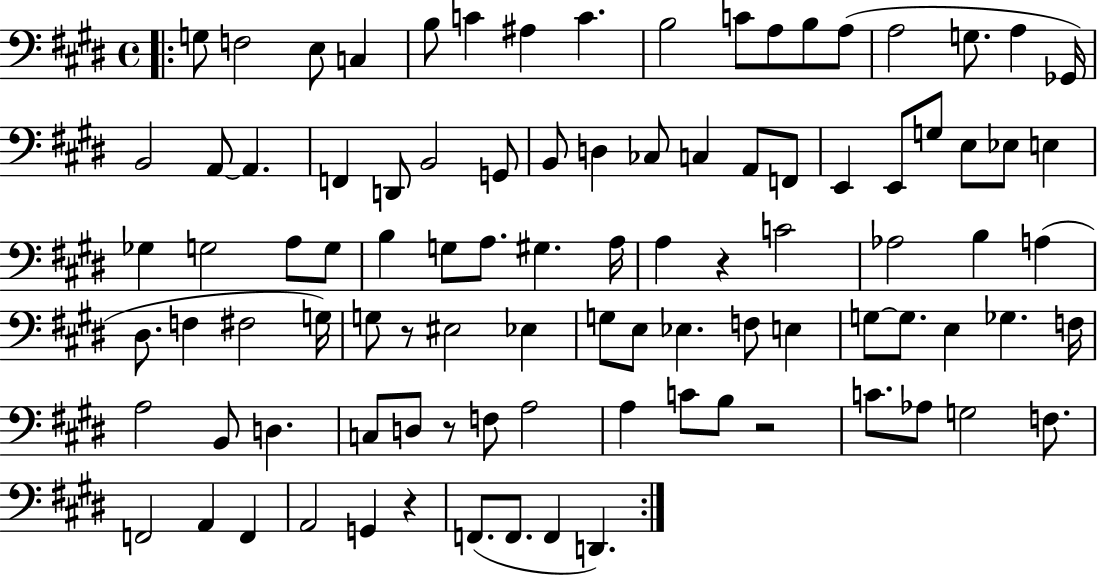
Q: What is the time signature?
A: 4/4